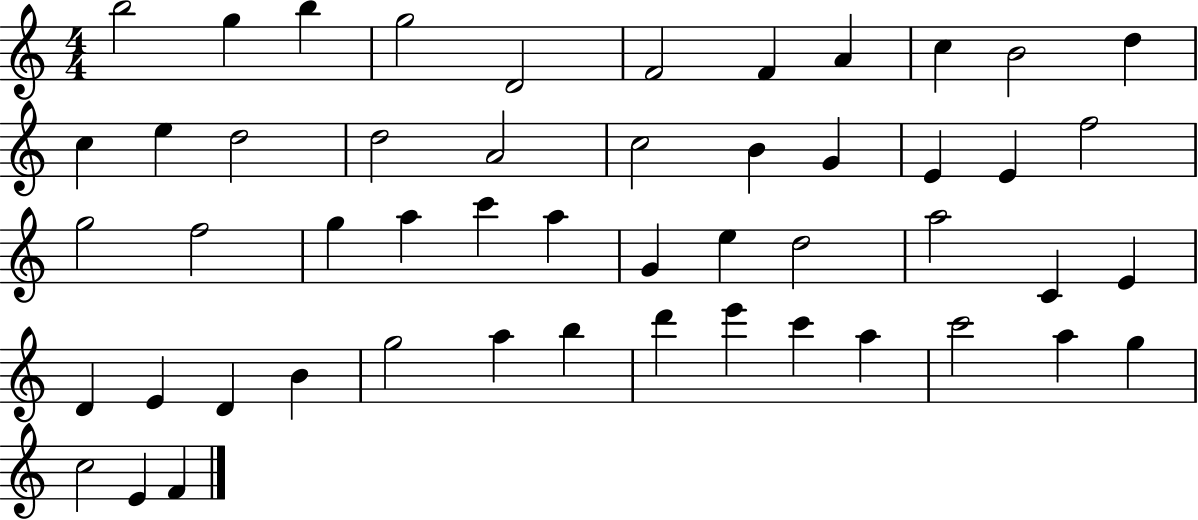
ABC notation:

X:1
T:
M:4/4
L:1/8
K:C
b4 g2 b2 | g4 D4 | F4 F2 A2 | c2 B4 d2 |
c2 e2 d4 | d4 A4 | c4 B2 G2 | E2 E2 f4 |
g4 f4 | g2 a2 c'2 a2 | G2 e2 d4 | a4 C2 E2 |
D2 E2 D2 B2 | g4 a2 b2 | d'2 e'2 c'2 a2 | c'4 a2 g2 |
c4 E2 F2 |]